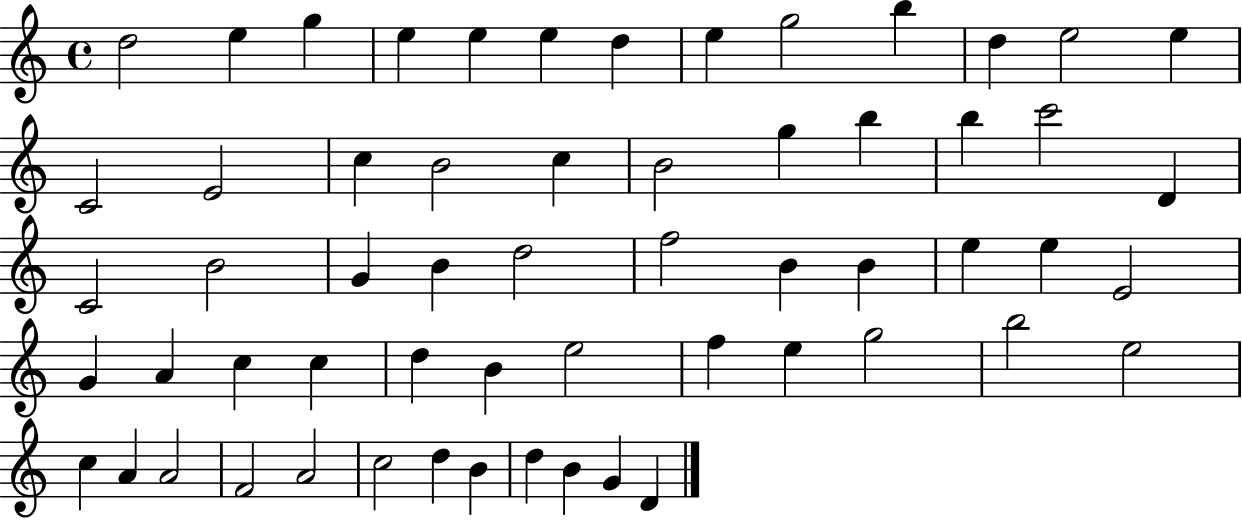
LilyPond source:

{
  \clef treble
  \time 4/4
  \defaultTimeSignature
  \key c \major
  d''2 e''4 g''4 | e''4 e''4 e''4 d''4 | e''4 g''2 b''4 | d''4 e''2 e''4 | \break c'2 e'2 | c''4 b'2 c''4 | b'2 g''4 b''4 | b''4 c'''2 d'4 | \break c'2 b'2 | g'4 b'4 d''2 | f''2 b'4 b'4 | e''4 e''4 e'2 | \break g'4 a'4 c''4 c''4 | d''4 b'4 e''2 | f''4 e''4 g''2 | b''2 e''2 | \break c''4 a'4 a'2 | f'2 a'2 | c''2 d''4 b'4 | d''4 b'4 g'4 d'4 | \break \bar "|."
}